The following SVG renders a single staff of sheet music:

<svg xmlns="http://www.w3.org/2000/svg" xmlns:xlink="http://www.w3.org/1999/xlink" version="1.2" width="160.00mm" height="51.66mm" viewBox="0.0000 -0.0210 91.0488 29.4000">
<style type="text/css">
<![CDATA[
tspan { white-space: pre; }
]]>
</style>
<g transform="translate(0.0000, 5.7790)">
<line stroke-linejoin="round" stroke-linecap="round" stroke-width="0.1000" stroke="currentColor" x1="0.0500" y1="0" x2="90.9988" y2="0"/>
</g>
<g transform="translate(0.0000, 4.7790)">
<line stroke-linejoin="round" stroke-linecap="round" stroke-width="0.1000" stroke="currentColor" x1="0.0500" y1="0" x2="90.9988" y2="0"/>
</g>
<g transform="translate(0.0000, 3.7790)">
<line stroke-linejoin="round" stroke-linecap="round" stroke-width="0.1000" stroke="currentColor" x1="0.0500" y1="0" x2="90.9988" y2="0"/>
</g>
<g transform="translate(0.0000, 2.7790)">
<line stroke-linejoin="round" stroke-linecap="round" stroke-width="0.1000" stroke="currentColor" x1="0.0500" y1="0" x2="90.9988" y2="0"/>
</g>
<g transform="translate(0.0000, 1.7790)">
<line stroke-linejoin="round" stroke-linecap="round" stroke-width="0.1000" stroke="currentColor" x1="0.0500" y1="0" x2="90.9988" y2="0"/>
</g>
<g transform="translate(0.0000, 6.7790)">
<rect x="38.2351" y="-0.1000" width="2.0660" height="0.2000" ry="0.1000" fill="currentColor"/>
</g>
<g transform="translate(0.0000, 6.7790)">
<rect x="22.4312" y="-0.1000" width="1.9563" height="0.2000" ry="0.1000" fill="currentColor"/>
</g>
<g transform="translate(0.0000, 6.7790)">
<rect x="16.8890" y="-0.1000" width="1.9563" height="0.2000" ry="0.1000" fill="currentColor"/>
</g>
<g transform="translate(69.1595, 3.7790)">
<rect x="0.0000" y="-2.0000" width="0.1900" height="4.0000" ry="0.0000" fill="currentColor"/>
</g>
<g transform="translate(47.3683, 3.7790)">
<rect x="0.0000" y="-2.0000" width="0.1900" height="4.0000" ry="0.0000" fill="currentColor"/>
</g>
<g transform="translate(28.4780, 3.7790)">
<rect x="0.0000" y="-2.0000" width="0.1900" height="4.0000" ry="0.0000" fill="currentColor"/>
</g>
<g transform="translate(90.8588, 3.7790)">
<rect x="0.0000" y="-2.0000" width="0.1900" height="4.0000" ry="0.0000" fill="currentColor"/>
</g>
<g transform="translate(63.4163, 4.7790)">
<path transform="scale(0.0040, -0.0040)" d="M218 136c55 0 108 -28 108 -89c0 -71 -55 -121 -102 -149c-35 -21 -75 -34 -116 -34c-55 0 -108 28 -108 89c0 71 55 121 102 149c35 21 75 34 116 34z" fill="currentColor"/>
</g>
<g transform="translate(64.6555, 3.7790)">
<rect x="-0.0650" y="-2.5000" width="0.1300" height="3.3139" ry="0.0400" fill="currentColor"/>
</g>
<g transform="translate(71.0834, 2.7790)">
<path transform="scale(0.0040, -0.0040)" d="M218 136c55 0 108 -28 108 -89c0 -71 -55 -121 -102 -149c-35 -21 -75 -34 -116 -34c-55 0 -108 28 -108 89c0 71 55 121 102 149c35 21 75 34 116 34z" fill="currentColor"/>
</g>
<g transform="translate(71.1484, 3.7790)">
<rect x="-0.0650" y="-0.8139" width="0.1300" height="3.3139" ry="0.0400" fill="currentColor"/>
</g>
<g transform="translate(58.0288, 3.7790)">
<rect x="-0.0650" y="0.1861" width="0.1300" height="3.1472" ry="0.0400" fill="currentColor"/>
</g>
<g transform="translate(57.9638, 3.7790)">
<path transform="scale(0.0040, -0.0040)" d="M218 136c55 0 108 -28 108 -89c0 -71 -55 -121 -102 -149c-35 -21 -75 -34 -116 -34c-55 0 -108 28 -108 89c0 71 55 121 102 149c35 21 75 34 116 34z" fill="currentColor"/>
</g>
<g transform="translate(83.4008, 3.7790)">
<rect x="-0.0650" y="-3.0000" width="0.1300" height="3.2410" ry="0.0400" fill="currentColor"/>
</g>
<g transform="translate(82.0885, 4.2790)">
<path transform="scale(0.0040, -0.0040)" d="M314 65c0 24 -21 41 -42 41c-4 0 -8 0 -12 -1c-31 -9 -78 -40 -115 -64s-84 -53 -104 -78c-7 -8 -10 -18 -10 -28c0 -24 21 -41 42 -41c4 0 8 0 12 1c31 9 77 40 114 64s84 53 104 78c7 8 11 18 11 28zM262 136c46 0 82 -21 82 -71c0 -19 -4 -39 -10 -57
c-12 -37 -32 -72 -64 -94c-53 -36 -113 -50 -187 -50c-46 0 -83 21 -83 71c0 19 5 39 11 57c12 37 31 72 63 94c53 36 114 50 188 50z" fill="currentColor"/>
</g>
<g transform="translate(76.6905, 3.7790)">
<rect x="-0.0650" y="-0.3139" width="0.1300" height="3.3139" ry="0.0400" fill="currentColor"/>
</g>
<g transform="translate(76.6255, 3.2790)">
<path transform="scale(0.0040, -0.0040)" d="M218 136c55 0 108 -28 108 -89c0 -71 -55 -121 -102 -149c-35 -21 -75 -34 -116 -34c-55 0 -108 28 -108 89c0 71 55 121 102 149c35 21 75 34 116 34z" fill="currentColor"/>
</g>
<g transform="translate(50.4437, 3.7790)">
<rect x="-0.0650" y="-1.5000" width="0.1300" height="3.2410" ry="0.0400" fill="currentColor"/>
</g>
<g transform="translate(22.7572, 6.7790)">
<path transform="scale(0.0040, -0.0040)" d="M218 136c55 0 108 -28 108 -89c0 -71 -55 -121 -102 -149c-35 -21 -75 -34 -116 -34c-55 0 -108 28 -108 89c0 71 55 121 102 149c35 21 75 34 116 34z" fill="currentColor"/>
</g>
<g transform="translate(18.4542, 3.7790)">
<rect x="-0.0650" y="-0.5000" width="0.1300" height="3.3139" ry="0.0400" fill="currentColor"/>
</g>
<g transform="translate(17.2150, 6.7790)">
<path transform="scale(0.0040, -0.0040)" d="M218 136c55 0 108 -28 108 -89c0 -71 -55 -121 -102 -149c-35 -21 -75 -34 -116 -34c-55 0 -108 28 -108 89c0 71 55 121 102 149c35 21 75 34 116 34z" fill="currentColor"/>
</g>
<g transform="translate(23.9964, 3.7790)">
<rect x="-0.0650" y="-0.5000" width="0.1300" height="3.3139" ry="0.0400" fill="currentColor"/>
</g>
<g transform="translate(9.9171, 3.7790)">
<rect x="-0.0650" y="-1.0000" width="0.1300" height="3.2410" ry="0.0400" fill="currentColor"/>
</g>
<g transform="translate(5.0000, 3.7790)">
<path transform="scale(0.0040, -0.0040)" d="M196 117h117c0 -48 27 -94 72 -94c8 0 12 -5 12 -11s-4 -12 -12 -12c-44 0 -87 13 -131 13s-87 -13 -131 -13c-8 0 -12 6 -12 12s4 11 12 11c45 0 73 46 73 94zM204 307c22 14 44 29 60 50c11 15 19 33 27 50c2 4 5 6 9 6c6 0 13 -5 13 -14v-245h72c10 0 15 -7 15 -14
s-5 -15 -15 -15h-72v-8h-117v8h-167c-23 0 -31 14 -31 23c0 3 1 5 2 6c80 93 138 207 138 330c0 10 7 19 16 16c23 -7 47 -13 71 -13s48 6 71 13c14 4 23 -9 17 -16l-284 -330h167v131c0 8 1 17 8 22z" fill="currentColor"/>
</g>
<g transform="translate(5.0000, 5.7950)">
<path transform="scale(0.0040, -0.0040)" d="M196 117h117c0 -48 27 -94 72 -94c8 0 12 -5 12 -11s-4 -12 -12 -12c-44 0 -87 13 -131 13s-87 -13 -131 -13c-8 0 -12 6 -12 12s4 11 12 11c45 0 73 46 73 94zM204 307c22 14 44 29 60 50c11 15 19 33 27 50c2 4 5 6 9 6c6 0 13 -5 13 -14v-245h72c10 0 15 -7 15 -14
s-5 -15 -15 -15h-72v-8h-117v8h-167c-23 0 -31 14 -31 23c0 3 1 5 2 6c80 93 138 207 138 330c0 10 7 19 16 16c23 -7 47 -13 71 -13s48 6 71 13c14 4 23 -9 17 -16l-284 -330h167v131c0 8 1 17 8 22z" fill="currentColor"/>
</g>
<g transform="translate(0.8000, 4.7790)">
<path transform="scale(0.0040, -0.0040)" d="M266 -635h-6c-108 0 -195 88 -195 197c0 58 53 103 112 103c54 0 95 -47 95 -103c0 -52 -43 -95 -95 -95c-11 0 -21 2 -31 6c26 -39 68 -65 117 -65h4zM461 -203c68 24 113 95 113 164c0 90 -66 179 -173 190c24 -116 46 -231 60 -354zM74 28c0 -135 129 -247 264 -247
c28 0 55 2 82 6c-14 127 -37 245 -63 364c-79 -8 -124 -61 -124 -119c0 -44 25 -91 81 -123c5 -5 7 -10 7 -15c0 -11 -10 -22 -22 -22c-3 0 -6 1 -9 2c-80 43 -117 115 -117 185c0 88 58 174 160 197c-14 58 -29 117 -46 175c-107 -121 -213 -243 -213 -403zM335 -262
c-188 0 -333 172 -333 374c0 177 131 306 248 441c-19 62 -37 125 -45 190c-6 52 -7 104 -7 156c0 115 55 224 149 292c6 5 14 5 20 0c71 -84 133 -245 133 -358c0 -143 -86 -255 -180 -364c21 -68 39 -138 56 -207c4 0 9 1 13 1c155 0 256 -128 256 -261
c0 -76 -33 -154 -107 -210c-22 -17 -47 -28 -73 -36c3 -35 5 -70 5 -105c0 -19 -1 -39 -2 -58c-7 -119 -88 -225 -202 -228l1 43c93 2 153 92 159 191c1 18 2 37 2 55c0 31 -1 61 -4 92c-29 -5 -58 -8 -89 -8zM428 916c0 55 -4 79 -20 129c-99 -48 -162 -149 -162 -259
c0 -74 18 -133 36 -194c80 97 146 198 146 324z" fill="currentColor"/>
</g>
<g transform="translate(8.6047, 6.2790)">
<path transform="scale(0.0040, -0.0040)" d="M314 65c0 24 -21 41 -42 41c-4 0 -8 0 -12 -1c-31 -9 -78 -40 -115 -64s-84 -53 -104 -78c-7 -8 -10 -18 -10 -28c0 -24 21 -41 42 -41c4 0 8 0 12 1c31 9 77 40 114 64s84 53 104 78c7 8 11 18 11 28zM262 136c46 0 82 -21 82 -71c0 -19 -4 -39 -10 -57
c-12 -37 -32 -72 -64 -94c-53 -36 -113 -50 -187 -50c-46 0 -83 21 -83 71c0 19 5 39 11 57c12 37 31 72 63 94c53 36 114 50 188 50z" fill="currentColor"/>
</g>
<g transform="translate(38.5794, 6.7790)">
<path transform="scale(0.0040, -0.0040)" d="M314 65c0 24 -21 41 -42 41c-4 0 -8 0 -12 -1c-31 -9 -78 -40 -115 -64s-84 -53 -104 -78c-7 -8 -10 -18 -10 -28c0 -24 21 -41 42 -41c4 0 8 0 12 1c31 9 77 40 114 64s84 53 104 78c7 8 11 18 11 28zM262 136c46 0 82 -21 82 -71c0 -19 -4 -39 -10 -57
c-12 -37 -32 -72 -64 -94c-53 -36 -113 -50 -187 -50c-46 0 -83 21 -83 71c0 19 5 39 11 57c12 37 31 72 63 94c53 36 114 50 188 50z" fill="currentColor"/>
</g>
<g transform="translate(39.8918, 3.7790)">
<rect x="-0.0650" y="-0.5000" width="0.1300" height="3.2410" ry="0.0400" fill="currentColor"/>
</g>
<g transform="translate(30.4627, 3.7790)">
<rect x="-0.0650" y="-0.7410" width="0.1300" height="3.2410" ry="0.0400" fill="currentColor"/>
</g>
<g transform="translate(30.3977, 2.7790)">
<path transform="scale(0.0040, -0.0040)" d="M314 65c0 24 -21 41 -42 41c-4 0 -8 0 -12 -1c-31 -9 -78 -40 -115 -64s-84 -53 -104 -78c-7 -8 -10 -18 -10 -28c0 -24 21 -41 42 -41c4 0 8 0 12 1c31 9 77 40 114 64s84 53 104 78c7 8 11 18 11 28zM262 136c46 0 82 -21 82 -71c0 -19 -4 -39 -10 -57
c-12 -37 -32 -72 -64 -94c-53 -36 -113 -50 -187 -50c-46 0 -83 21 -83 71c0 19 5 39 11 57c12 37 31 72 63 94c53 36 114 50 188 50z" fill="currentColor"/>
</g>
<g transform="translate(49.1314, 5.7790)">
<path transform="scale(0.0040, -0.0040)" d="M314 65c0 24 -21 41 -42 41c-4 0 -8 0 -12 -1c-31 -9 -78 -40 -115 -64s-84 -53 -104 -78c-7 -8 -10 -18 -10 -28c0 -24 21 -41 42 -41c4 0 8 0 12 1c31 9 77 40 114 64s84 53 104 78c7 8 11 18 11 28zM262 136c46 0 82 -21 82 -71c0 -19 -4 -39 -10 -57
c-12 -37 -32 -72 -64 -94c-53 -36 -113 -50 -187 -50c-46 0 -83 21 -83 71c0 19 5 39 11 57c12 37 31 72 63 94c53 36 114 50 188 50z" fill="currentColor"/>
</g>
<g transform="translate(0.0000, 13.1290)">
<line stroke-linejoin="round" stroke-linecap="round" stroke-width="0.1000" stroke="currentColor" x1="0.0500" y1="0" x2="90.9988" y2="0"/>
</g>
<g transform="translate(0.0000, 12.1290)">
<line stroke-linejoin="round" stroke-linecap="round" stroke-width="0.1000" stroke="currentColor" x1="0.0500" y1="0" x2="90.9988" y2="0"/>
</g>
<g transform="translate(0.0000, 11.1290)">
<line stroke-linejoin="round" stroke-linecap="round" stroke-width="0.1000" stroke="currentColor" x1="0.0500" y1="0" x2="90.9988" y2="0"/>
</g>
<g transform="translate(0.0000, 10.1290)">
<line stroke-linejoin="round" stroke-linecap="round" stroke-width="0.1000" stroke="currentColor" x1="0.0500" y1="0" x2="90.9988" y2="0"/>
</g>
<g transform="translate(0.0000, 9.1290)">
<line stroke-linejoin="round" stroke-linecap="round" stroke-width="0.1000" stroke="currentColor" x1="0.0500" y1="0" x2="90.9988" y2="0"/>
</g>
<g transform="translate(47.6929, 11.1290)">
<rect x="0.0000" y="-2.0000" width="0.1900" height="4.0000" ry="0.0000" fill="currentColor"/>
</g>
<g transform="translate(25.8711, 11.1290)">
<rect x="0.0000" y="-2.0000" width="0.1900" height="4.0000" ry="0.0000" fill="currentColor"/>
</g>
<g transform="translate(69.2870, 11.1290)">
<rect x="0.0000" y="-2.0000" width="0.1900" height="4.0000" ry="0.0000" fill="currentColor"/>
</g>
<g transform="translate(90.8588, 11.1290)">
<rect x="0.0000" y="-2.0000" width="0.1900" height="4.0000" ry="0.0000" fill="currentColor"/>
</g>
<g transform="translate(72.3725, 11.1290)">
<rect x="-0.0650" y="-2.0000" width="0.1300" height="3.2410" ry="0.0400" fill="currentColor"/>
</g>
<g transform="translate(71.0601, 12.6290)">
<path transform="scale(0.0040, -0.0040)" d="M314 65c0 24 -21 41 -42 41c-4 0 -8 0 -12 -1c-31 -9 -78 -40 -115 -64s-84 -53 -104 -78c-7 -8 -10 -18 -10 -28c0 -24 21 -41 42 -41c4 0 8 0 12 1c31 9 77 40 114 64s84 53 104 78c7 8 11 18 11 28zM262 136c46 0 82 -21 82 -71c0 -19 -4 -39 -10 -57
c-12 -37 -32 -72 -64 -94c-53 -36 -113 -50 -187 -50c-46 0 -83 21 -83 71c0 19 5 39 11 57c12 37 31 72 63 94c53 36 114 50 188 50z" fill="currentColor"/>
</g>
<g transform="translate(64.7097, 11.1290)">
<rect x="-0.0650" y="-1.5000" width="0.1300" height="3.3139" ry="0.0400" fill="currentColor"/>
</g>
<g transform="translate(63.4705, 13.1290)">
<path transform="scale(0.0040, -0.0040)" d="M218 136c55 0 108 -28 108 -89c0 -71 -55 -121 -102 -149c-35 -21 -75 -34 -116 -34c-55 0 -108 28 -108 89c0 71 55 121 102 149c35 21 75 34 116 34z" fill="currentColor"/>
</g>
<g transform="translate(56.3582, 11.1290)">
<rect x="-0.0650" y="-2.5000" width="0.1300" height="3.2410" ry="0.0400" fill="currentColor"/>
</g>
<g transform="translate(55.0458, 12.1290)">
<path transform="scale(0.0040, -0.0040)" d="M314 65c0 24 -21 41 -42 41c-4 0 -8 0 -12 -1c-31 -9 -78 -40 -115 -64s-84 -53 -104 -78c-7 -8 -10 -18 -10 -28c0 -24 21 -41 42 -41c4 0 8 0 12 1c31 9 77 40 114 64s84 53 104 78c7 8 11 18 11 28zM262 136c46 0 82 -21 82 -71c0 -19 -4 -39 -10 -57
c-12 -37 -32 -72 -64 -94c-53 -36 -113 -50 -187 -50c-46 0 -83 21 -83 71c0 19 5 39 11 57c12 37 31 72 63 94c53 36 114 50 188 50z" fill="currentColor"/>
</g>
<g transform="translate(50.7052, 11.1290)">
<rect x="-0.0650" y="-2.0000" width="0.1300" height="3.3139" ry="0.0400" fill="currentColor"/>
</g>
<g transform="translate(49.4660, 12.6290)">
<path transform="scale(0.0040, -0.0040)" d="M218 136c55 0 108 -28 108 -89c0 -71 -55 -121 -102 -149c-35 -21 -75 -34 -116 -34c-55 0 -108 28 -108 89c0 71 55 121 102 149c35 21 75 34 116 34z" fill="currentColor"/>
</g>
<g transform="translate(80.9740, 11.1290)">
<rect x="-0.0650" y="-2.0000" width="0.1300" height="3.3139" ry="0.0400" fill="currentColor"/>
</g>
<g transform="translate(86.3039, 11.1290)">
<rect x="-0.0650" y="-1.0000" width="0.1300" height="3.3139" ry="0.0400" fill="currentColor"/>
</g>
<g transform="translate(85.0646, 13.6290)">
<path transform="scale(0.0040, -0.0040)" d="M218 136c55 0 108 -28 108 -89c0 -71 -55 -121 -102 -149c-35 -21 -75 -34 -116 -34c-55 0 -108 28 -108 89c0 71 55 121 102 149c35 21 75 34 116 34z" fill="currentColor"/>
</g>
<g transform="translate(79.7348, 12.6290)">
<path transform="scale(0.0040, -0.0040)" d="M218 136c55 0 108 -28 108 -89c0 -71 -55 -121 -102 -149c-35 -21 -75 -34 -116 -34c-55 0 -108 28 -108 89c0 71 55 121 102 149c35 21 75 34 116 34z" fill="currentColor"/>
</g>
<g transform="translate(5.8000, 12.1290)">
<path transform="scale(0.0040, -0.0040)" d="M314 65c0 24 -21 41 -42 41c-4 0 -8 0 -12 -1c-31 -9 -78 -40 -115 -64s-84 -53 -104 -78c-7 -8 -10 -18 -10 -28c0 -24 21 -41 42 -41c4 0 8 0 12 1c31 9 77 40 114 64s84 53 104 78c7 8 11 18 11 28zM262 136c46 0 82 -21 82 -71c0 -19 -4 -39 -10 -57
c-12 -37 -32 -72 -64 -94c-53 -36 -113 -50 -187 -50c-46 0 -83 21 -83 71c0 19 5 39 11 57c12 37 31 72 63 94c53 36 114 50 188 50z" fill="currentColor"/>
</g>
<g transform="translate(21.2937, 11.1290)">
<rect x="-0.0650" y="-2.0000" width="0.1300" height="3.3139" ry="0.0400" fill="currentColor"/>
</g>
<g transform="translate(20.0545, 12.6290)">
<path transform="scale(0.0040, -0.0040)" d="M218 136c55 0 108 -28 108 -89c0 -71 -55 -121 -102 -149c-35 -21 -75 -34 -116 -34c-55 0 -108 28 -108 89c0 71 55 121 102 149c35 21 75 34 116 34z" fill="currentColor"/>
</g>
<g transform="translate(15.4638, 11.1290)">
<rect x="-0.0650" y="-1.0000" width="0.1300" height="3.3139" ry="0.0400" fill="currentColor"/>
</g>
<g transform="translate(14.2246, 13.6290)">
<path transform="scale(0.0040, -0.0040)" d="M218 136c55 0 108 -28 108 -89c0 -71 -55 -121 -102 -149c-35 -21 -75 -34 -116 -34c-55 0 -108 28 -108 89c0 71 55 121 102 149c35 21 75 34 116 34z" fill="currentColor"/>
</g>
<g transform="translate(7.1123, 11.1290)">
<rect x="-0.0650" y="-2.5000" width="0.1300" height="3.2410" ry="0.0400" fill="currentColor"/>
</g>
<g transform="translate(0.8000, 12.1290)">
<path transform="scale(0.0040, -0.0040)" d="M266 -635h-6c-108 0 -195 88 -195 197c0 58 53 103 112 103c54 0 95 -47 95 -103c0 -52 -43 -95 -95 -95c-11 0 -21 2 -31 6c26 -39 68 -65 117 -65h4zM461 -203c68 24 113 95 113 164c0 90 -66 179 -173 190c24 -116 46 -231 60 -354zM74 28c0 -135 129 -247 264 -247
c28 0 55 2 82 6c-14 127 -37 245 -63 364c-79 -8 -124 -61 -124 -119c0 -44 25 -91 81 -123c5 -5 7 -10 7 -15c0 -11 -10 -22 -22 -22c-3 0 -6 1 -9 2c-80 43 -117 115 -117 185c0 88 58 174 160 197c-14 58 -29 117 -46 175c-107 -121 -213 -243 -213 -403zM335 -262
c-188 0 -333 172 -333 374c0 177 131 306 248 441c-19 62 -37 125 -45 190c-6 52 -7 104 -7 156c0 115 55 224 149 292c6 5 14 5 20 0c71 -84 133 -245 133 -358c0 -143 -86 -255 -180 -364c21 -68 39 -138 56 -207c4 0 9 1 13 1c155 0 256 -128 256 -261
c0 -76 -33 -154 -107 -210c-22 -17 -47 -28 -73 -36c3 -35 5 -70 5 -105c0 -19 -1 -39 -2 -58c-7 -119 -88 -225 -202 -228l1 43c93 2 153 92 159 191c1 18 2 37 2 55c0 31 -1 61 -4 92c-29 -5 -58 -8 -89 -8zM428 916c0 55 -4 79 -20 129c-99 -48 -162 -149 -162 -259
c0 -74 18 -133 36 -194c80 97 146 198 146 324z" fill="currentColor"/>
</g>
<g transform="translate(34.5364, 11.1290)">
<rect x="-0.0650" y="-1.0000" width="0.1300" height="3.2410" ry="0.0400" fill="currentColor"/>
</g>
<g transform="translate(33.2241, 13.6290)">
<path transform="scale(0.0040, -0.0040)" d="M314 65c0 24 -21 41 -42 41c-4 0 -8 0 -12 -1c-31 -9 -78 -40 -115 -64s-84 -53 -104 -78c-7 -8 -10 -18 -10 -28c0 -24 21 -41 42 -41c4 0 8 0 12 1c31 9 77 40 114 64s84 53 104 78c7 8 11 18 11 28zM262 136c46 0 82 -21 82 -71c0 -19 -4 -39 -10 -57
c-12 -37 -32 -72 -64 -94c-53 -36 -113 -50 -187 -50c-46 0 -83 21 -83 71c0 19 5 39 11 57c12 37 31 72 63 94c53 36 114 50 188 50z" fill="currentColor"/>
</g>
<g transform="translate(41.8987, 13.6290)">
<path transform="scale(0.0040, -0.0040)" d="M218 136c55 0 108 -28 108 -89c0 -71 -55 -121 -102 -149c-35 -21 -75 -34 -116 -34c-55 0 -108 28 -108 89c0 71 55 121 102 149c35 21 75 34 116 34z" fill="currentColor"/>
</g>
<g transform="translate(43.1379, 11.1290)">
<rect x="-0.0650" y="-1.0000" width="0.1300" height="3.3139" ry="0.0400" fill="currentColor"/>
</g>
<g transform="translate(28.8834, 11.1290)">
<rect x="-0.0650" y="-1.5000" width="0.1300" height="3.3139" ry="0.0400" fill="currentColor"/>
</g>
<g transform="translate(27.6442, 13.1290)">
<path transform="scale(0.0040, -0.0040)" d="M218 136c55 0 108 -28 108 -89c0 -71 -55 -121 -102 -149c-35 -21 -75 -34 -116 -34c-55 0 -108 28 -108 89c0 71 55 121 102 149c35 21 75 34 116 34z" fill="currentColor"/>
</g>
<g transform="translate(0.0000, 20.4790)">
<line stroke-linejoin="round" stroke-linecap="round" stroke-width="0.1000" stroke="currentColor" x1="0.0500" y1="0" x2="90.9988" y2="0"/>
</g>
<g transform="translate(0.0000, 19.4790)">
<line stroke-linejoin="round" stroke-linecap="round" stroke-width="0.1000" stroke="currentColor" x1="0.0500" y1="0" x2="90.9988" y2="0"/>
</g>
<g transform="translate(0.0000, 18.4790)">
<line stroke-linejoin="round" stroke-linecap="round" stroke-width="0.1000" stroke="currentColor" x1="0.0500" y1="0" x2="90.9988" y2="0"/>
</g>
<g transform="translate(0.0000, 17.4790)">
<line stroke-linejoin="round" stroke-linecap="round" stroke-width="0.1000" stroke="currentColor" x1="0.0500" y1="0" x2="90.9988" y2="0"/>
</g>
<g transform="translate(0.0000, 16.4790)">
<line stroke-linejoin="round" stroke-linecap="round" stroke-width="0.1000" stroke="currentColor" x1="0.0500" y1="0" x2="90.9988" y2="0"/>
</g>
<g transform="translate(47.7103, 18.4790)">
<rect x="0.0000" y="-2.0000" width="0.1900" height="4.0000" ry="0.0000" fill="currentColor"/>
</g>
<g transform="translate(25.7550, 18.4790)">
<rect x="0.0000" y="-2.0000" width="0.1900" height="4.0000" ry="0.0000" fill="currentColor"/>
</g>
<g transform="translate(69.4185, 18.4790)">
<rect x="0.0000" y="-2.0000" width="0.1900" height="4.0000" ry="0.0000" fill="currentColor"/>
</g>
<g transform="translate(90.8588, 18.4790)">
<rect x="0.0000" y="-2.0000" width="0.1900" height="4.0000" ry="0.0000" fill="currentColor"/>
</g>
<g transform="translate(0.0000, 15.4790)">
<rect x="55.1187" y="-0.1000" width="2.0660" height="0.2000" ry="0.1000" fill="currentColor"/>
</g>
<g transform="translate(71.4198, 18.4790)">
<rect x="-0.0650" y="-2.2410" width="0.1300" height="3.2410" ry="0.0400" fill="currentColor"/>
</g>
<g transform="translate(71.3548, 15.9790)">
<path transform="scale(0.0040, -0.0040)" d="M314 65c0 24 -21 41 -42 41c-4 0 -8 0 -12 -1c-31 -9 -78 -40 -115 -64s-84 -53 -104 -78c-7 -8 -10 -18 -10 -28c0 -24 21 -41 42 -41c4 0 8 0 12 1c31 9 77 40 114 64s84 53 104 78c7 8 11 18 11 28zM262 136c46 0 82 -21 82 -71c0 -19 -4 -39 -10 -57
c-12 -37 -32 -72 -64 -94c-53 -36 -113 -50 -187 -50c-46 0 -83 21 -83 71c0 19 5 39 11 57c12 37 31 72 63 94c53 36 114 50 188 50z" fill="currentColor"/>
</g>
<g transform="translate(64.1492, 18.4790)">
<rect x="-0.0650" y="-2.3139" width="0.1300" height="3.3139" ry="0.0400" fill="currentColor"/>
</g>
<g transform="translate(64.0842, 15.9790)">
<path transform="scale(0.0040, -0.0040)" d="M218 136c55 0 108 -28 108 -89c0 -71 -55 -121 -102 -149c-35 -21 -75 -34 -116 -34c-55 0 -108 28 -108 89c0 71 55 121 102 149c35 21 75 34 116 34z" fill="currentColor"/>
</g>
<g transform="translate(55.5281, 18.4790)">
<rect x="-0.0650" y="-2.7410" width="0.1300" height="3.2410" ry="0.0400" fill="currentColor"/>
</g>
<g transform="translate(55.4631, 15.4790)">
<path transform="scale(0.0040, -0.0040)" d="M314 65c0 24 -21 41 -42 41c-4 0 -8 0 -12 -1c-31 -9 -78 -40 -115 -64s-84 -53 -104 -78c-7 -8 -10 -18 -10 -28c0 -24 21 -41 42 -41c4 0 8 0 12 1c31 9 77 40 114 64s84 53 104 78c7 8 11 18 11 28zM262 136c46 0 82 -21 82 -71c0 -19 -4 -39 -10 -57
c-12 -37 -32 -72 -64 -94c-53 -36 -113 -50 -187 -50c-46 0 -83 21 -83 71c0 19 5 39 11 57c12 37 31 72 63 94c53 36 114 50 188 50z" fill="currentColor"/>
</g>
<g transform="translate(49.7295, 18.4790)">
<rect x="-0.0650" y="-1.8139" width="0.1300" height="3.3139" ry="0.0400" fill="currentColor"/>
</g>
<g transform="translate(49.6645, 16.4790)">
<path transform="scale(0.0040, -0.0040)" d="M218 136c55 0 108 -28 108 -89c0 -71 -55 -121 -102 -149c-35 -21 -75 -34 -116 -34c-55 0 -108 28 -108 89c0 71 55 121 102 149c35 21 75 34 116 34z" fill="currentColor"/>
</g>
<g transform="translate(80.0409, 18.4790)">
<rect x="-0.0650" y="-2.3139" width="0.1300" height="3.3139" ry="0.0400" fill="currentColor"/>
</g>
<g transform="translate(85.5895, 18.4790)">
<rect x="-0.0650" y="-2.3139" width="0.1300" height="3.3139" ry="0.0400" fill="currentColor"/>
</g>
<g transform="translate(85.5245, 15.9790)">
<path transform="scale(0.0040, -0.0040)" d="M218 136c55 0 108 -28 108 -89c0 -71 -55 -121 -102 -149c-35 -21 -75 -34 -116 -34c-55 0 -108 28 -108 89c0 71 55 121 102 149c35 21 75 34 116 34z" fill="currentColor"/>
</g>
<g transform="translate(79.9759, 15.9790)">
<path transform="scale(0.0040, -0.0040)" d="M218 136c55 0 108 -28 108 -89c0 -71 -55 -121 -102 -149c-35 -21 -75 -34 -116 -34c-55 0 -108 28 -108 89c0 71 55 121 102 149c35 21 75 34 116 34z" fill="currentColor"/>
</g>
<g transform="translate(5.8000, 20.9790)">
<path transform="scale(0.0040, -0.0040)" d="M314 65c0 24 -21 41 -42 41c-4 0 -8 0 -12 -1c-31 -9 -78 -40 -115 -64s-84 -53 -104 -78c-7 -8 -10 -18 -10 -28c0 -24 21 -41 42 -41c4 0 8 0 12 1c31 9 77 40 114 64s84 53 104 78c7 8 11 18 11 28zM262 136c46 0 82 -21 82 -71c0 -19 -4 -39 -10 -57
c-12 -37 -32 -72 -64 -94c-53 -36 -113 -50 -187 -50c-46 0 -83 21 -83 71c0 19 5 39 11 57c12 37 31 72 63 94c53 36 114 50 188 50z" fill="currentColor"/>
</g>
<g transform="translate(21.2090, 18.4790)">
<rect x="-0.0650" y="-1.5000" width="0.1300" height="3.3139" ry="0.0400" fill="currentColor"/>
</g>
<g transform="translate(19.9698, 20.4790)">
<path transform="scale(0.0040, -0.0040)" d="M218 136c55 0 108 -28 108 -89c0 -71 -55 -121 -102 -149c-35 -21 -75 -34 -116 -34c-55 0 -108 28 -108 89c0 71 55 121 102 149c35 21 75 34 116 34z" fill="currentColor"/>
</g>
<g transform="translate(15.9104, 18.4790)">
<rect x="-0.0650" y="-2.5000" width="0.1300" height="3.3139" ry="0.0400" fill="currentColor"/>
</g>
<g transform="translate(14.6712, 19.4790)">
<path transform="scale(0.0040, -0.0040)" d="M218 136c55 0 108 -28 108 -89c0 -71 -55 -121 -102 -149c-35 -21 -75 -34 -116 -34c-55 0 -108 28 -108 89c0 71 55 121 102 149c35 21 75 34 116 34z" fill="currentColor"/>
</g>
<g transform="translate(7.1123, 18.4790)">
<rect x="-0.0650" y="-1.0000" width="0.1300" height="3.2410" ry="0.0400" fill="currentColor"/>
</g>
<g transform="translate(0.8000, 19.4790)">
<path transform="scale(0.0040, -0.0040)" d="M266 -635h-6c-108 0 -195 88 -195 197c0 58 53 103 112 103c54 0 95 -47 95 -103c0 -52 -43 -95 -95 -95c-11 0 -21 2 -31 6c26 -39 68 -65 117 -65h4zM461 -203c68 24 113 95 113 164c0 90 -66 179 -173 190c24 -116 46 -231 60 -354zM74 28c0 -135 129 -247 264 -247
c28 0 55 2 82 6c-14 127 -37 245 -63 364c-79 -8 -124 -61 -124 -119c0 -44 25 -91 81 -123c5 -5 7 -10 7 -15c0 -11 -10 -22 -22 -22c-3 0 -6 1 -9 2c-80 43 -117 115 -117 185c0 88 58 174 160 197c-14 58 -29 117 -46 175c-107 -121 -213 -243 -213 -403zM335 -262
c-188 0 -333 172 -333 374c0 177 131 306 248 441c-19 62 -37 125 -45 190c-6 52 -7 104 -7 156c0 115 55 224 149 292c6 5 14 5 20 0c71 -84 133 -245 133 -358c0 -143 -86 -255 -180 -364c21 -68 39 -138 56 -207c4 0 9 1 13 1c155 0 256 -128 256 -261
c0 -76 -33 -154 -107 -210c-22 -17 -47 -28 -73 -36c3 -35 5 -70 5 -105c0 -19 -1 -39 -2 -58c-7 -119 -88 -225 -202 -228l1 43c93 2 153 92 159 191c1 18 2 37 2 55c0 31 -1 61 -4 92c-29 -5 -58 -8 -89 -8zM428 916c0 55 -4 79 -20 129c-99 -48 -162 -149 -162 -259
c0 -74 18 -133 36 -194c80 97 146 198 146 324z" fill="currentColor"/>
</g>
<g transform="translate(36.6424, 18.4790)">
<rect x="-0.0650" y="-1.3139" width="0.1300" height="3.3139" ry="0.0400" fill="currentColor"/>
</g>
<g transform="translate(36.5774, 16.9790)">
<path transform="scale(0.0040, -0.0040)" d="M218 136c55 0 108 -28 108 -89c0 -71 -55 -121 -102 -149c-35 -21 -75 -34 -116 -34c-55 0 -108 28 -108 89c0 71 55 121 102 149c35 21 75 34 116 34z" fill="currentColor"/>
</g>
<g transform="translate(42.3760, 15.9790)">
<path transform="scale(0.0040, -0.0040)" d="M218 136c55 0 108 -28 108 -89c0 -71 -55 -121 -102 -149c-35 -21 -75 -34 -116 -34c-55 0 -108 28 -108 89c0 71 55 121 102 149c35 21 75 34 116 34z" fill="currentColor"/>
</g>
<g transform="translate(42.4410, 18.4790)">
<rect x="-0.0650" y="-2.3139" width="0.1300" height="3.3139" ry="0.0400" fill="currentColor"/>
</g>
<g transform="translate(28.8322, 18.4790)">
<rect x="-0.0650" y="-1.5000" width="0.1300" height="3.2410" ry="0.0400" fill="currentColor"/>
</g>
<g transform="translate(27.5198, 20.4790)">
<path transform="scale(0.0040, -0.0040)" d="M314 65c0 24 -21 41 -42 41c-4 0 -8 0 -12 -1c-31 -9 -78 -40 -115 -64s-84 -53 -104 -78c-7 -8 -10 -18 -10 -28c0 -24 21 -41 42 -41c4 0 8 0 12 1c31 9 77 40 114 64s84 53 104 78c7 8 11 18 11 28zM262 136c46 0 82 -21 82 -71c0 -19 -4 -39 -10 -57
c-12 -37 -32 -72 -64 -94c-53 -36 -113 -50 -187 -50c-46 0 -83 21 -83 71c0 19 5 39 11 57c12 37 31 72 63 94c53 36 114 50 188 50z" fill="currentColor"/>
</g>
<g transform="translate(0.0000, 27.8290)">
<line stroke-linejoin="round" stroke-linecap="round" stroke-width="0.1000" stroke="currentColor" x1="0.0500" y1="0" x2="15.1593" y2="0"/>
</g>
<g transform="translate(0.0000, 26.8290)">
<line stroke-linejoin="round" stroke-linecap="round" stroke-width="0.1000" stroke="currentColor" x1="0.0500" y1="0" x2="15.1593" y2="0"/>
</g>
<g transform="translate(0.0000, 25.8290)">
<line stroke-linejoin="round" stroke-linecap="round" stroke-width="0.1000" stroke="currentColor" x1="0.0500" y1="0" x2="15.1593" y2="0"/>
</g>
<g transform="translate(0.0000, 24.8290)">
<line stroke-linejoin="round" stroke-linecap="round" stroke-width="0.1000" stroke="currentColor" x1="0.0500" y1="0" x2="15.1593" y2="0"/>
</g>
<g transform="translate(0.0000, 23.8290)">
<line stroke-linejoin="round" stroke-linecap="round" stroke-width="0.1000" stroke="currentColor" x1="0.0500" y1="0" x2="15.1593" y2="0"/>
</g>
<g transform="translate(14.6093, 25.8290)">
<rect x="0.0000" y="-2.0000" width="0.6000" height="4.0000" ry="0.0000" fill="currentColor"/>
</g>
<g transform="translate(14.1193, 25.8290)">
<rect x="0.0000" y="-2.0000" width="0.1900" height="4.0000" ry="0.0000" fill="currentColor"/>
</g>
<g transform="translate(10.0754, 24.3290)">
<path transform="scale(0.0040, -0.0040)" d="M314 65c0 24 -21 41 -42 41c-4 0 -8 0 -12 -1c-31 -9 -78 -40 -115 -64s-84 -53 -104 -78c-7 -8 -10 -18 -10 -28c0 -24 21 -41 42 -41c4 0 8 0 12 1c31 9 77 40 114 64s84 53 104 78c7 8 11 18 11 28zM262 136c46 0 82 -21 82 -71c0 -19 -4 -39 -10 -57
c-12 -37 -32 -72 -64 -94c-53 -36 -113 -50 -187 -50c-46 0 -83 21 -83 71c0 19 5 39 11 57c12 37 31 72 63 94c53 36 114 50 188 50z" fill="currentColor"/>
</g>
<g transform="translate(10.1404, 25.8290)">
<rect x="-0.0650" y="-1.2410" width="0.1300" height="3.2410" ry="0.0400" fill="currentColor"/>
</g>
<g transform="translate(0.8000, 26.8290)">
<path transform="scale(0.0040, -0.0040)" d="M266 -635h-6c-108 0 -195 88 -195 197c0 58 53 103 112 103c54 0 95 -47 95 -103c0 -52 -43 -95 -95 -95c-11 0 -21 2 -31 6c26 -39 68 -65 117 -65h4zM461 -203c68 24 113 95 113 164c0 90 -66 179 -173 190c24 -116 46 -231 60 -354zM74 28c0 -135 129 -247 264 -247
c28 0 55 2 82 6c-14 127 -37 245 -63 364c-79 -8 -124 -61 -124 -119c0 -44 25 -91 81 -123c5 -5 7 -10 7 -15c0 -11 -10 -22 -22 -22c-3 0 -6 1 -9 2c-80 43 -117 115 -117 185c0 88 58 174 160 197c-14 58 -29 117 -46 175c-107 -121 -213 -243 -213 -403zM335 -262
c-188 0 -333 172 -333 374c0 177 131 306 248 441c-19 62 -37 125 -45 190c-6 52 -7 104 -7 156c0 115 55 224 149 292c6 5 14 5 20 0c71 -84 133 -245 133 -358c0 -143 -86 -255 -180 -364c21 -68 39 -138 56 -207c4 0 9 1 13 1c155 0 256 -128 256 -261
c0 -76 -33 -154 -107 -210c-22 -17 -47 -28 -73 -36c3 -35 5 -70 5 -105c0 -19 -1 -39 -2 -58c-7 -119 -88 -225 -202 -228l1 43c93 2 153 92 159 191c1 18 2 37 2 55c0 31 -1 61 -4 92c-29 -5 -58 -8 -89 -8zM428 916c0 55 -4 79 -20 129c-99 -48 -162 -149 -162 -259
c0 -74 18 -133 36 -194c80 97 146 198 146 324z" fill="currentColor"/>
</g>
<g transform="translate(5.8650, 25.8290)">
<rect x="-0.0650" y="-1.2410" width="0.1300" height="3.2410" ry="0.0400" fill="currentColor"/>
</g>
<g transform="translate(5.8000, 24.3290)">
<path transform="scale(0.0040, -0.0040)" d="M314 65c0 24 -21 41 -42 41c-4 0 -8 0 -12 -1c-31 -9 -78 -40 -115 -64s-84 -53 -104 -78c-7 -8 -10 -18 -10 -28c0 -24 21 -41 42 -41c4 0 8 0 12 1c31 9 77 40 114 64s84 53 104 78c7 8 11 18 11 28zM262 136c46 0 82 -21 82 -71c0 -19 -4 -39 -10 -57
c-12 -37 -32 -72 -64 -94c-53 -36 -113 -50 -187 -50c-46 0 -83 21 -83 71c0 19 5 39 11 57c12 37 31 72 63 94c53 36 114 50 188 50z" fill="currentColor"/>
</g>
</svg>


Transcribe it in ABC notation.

X:1
T:
M:4/4
L:1/8
K:C
D4 C2 C2 | d4 C4 | E4 B2 G2 | d2 c2 A4 |
G4 D2 F2 | E2 D4 D2 | F2 G4 E2 | F4 F2 D2 |
D4 G2 E2 | E4 e2 g2 | f2 a4 g2 | g4 g2 g2 |
e4 e4 |]